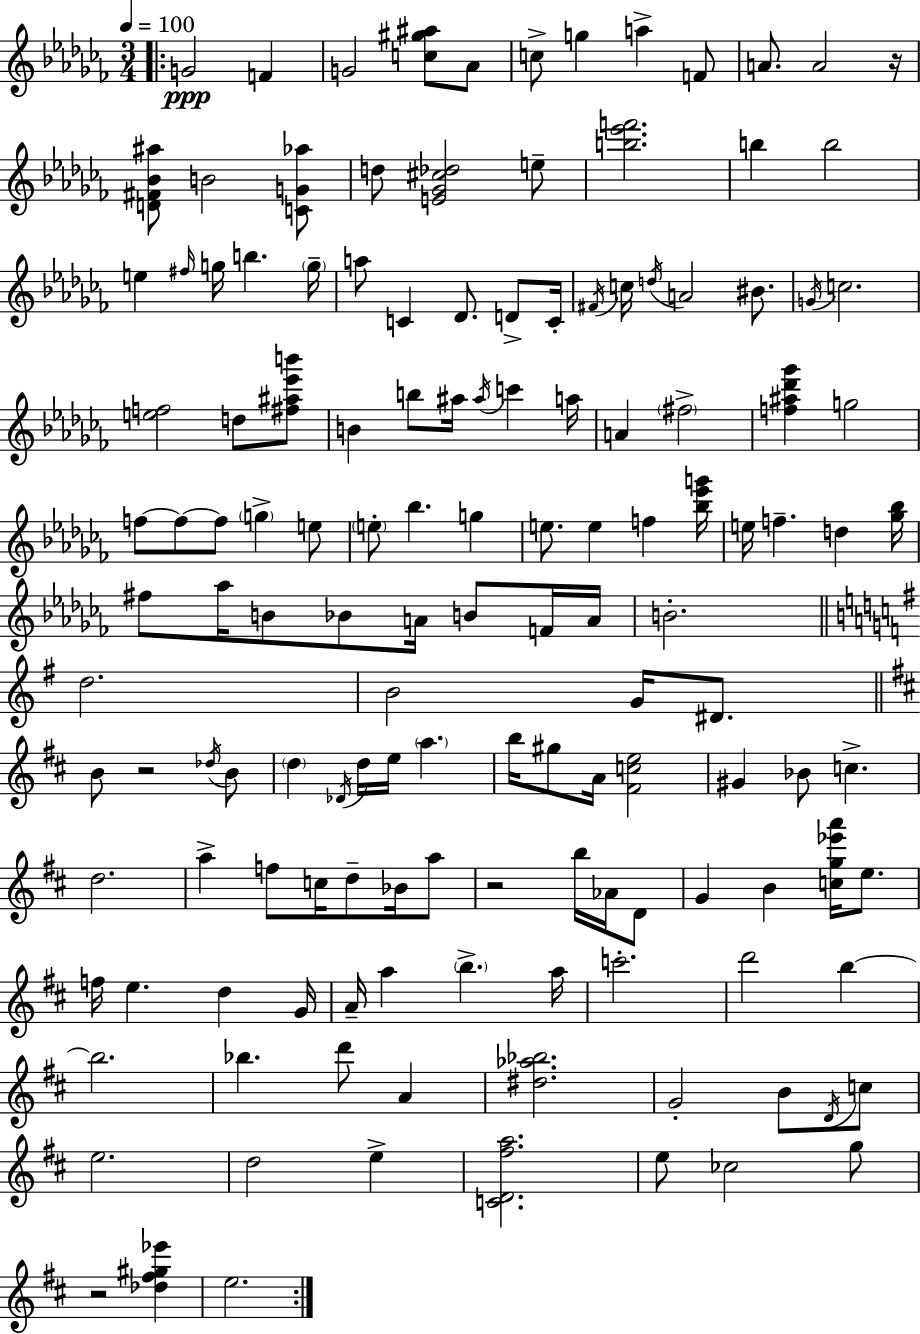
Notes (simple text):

G4/h F4/q G4/h [C5,G#5,A#5]/e Ab4/e C5/e G5/q A5/q F4/e A4/e. A4/h R/s [D4,F#4,Bb4,A#5]/e B4/h [C4,G4,Ab5]/e D5/e [E4,Gb4,C#5,Db5]/h E5/e [B5,Eb6,F6]/h. B5/q B5/h E5/q {F#5/s} G5/s B5/q. G5/s A5/e C4/q Db4/e. D4/e C4/s {F#4/s} C5/s {D5/s} A4/h B#4/e. {G4/s} C5/h. [E5,F5]/h D5/e [F#5,A#5,Eb6,B6]/e B4/q B5/e A#5/s {A#5/s} C6/q A5/s A4/q F#5/h [F5,A#5,Db6,Gb6]/q G5/h F5/e F5/e F5/e G5/q E5/e E5/e Bb5/q. G5/q E5/e. E5/q F5/q [Bb5,Eb6,G6]/s E5/s F5/q. D5/q [Gb5,Bb5]/s F#5/e Ab5/s B4/e Bb4/e A4/s B4/e F4/s A4/s B4/h. D5/h. B4/h G4/s D#4/e. B4/e R/h {Db5/s} B4/e D5/q {Db4/s} D5/s E5/s A5/q. B5/s G#5/e A4/s [F#4,C5,E5]/h G#4/q Bb4/e C5/q. D5/h. A5/q F5/e C5/s D5/e Bb4/s A5/e R/h B5/s Ab4/s D4/e G4/q B4/q [C5,G5,Eb6,A6]/s E5/e. F5/s E5/q. D5/q G4/s A4/s A5/q B5/q. A5/s C6/h. D6/h B5/q B5/h. Bb5/q. D6/e A4/q [D#5,Ab5,Bb5]/h. G4/h B4/e {D4/s} C5/e E5/h. D5/h E5/q [C4,D4,F#5,A5]/h. E5/e Cb5/h G5/e R/h [Db5,F#5,G#5,Eb6]/q E5/h.